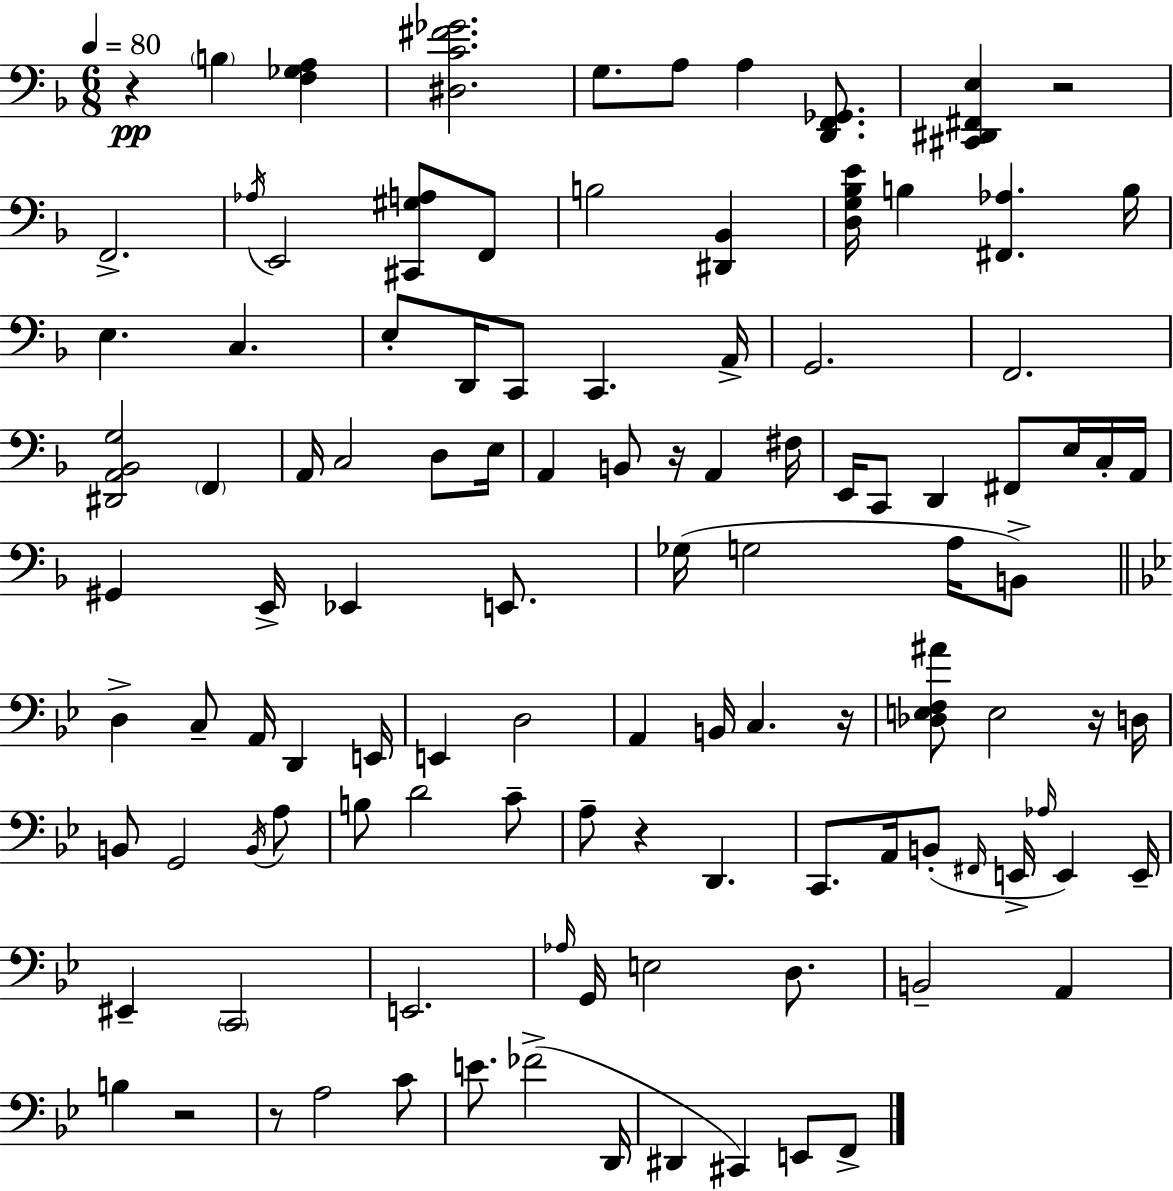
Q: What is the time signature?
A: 6/8